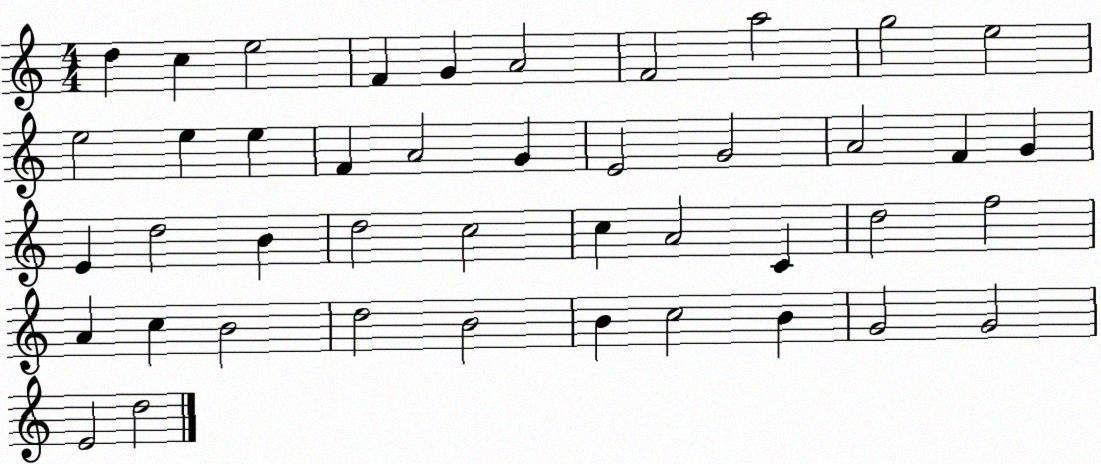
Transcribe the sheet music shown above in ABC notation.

X:1
T:
M:4/4
L:1/8
K:C
d2 c2 e4 | F2 G2 A4 | F4 a4 | g4 e4 |
e4 e2 e2 | F2 A4 G2 | E4 G4 | A4 F2 G2 |
E2 d4 B2 | d4 c4 | c2 A4 C2 | d4 f4 |
A2 c2 B4 | d4 B4 | B2 c4 B2 | G4 G4 |
E4 d4 |]